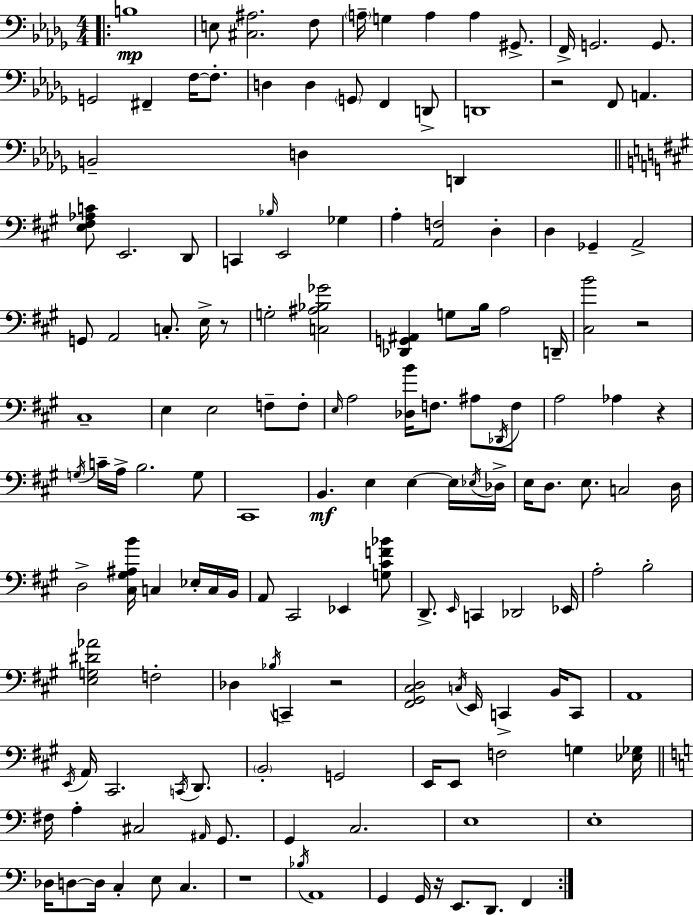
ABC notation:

X:1
T:
M:4/4
L:1/8
K:Bbm clef=bass
|: !mp!=B,8 | =E, [^C,^A,]6 F, | !tenuto!=A,/2 =G,2 =A,2 =A,2 !accent!^G,,3/2 | !accent!F,,/2 =G,,6 =G,,3/2 |
=G,,4 !tenuto!^F,,2 =F,/2- .=F,3/2 | =D,2 =D,2 =G,, F,,2 !accent!=D,, | =D,,8 | z4 F,, =A,,3 |
!tenuto!=B,,4 =D,2 =D,,2 ||
K:A clef=bass
[E,F,_A,=C] E,,6 D,, | =C,,2 {_B,/2} E,,4 _G,2 | .A,2 [A,,=F,]4 .D,2 | D,2 !tenuto!_G,,2 !accent!A,,4 |
=G,, A,,4 .=C,3/2 !accent!E,/2 z | .=G,4 [=C,^A,_B,_G]4 | [_D,,=G,,^A,,]2 =G, B,/2 =A,4 !tenuto!=D,,/2 | [C,B]4 z4 |
!tenuto!C,8 | E,2 E,4 !tenuto!=F, .=F, | {E,/2} A,4 [_D,B]/2 =F,3/2 ^A, {/_D,,/2} =F, | A,4 _A,2 z2 |
{/=G,/2} !tenuto!=C/2 !accent!A,/2 B,6 =G, | C,,8 | !mf!B,,3 E,2 E,2- E,/2 {/_E,/2} !accent!_D,/2 | E,/2 D,3/2 E,3/2 =C,4 D,/2 |
!accent!D,4 [C,G,^A,B]/2 =C,2 ._E,/2 =C,/2 B,,/2 | A,, C,,4 _E,,2 [=G,C=F_B] | !accent!D,,3/2 {E,,/2} =C,,2 _D,,4 _E,,/2 | .A,4 .B,4 |
[E,=G,^D_A]4 .=F,4 | _D,2 {/_B,/2} !tenuto!=C,,2 z4 | [F,,G,,C,D,]4 {/=C,/2} E,,/2 !accent!=C,,2 B,,/2 =C,, | A,,8 |
{/E,,/2} A,,/2 C,,6 {/=C,,/2} D,,3/2 | .B,,4 =G,,4 | E,,/2 E,, =F,4 =G,2 [_E,_G,]/2 ||
K:C clef=bass
^F,/2 .A,2 ^C,4 {^A,,/2} G,,3/2 | G,,2 C,6 | E,8 | .E,8 |
_D,/2 =D,- =D,/2 .C,2 E, C,3 | z8 | {/_B,/2} A,,8 | G,,2 G,,/2 z/2 E,,3/2 D,,3/2 F,,2 :|